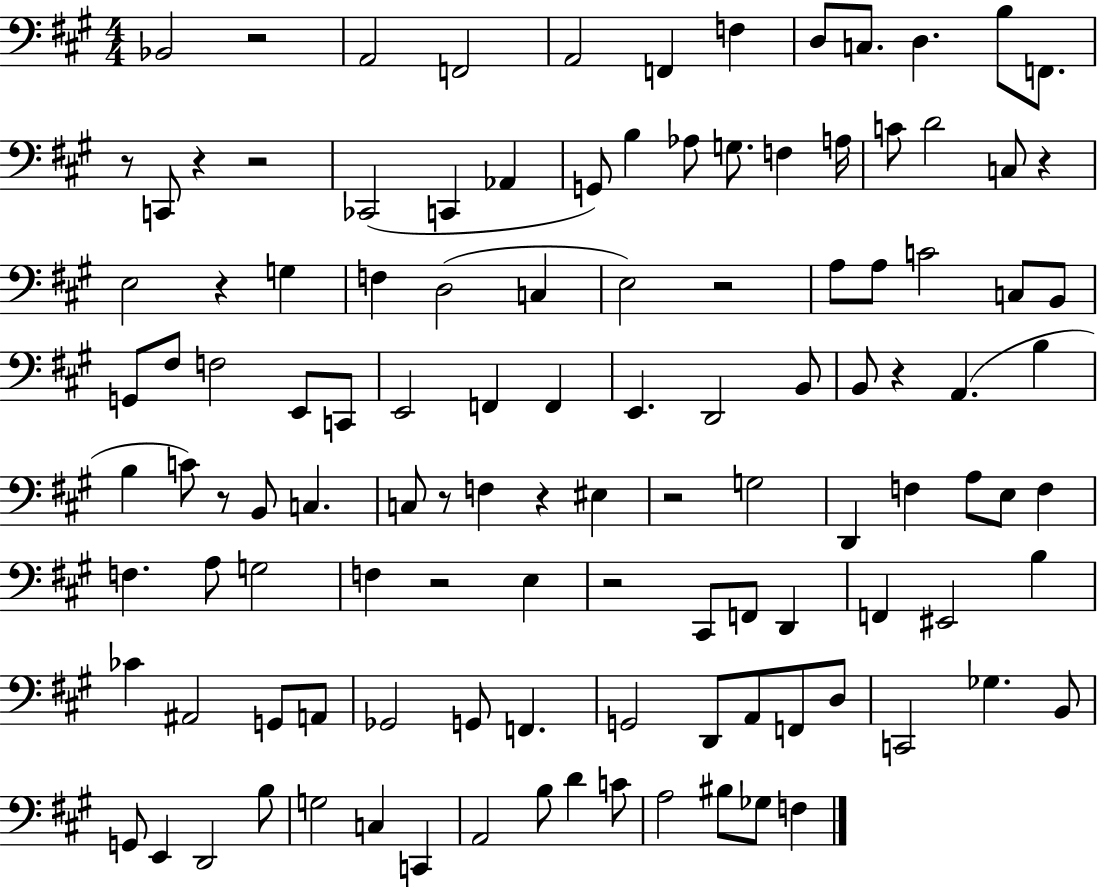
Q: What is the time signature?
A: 4/4